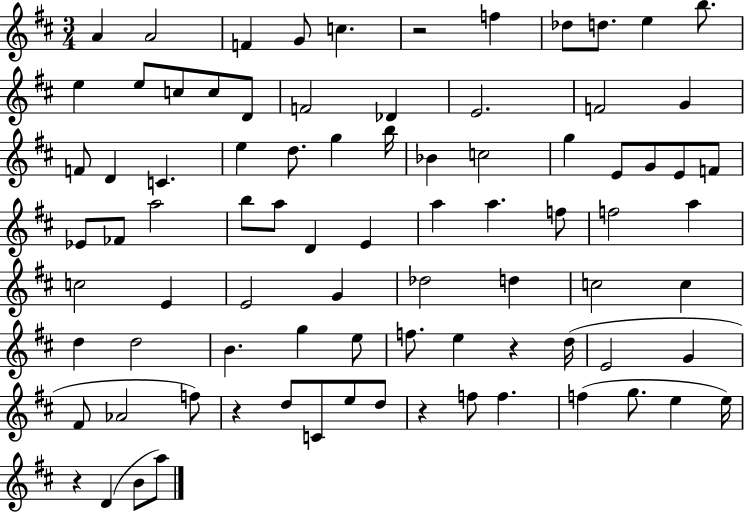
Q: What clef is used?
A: treble